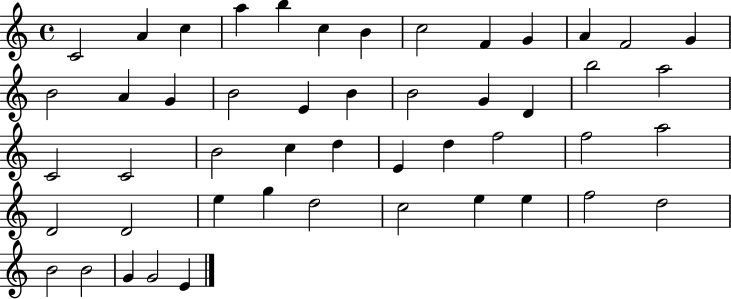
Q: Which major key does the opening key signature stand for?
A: C major